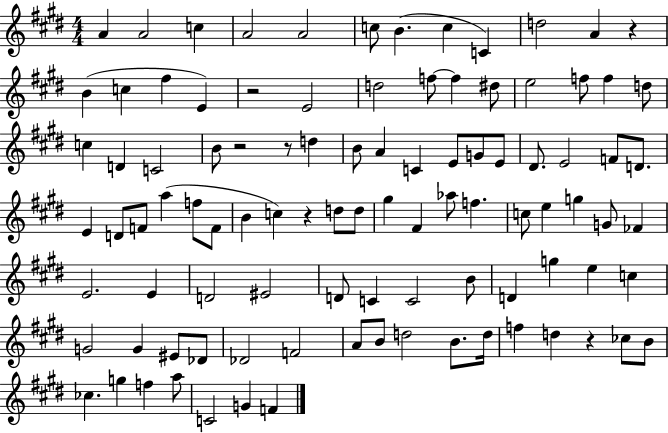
X:1
T:
M:4/4
L:1/8
K:E
A2 A4 =c2 | A4 A4 | =c (B3 =c2 =C2) | =d4 A2 z2 |
(B2 =c2 f2 E2) | z4 E4 | =d4 =f- =f2 ^d | e4 =f =f2 =d |
=c2 =D2 =C4 | B z4 z =d2 | B A2 =C2 E =G E | D3/2 E4 =F =D3/2 |
E2 =D =F (a2 =f =F | B2 =c2) z2 =d =d | g2 F2 _a =f3 | =c e2 =g2 =G _F2 |
E6 E2 | =D4 ^E4 | =D =C2 =C4 B | =D2 =g2 e2 =c2 |
=G4 =G2 ^E _D | _D4 =F4 | A B =d4 B3/2 =d/2 | =f2 =d2 z2 _c B |
_c3 =g2 =f2 a | =C4 =G2 =F2 |]